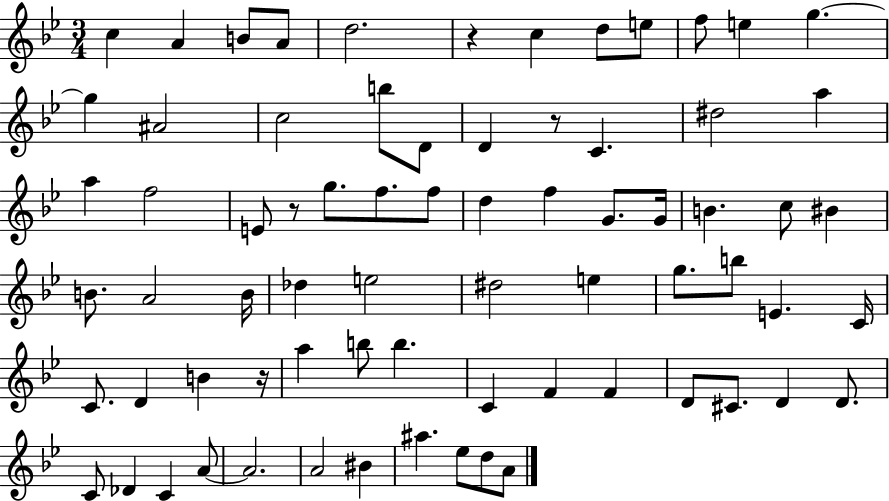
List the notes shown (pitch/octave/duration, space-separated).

C5/q A4/q B4/e A4/e D5/h. R/q C5/q D5/e E5/e F5/e E5/q G5/q. G5/q A#4/h C5/h B5/e D4/e D4/q R/e C4/q. D#5/h A5/q A5/q F5/h E4/e R/e G5/e. F5/e. F5/e D5/q F5/q G4/e. G4/s B4/q. C5/e B#4/q B4/e. A4/h B4/s Db5/q E5/h D#5/h E5/q G5/e. B5/e E4/q. C4/s C4/e. D4/q B4/q R/s A5/q B5/e B5/q. C4/q F4/q F4/q D4/e C#4/e. D4/q D4/e. C4/e Db4/q C4/q A4/e A4/h. A4/h B#4/q A#5/q. Eb5/e D5/e A4/e